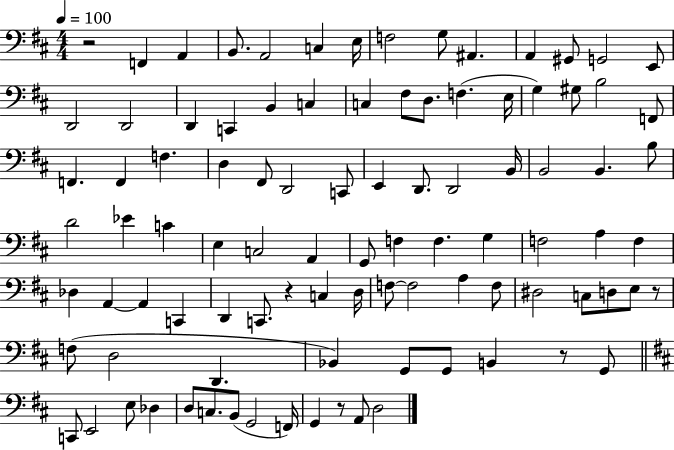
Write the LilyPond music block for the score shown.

{
  \clef bass
  \numericTimeSignature
  \time 4/4
  \key d \major
  \tempo 4 = 100
  r2 f,4 a,4 | b,8. a,2 c4 e16 | f2 g8 ais,4. | a,4 gis,8 g,2 e,8 | \break d,2 d,2 | d,4 c,4 b,4 c4 | c4 fis8 d8. f4.( e16 | g4) gis8 b2 f,8 | \break f,4. f,4 f4. | d4 fis,8 d,2 c,8 | e,4 d,8. d,2 b,16 | b,2 b,4. b8 | \break d'2 ees'4 c'4 | e4 c2 a,4 | g,8 f4 f4. g4 | f2 a4 f4 | \break des4 a,4~ a,4 c,4 | d,4 c,8. r4 c4 d16 | f8~ f2 a4 f8 | dis2 c8 d8 e8 r8 | \break f8( d2 d,4. | bes,4) g,8 g,8 b,4 r8 g,8 | \bar "||" \break \key d \major c,8 e,2 e8 des4 | d8 c8. b,8( g,2 f,16) | g,4 r8 a,8 d2 | \bar "|."
}